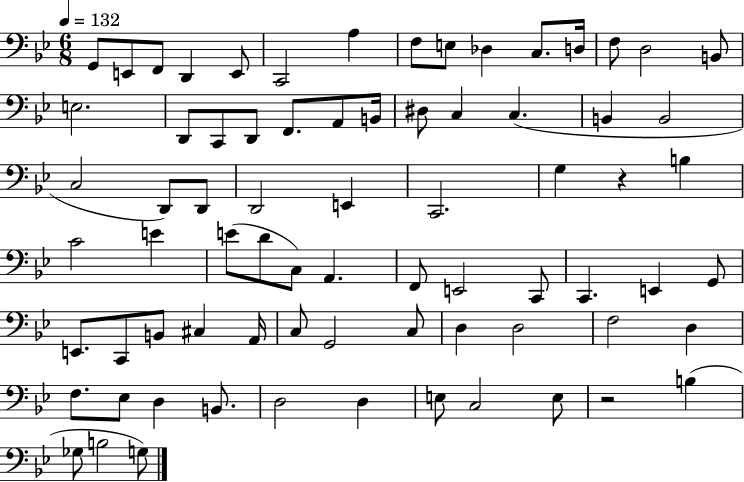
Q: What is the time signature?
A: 6/8